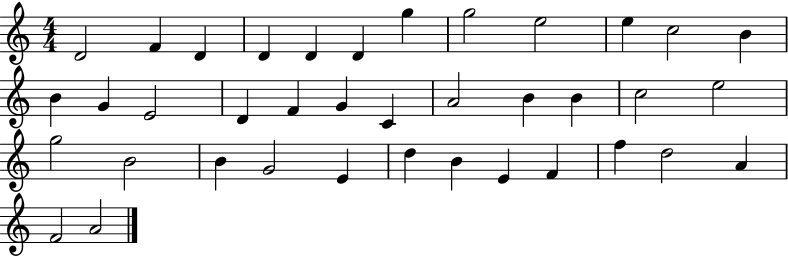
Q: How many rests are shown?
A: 0